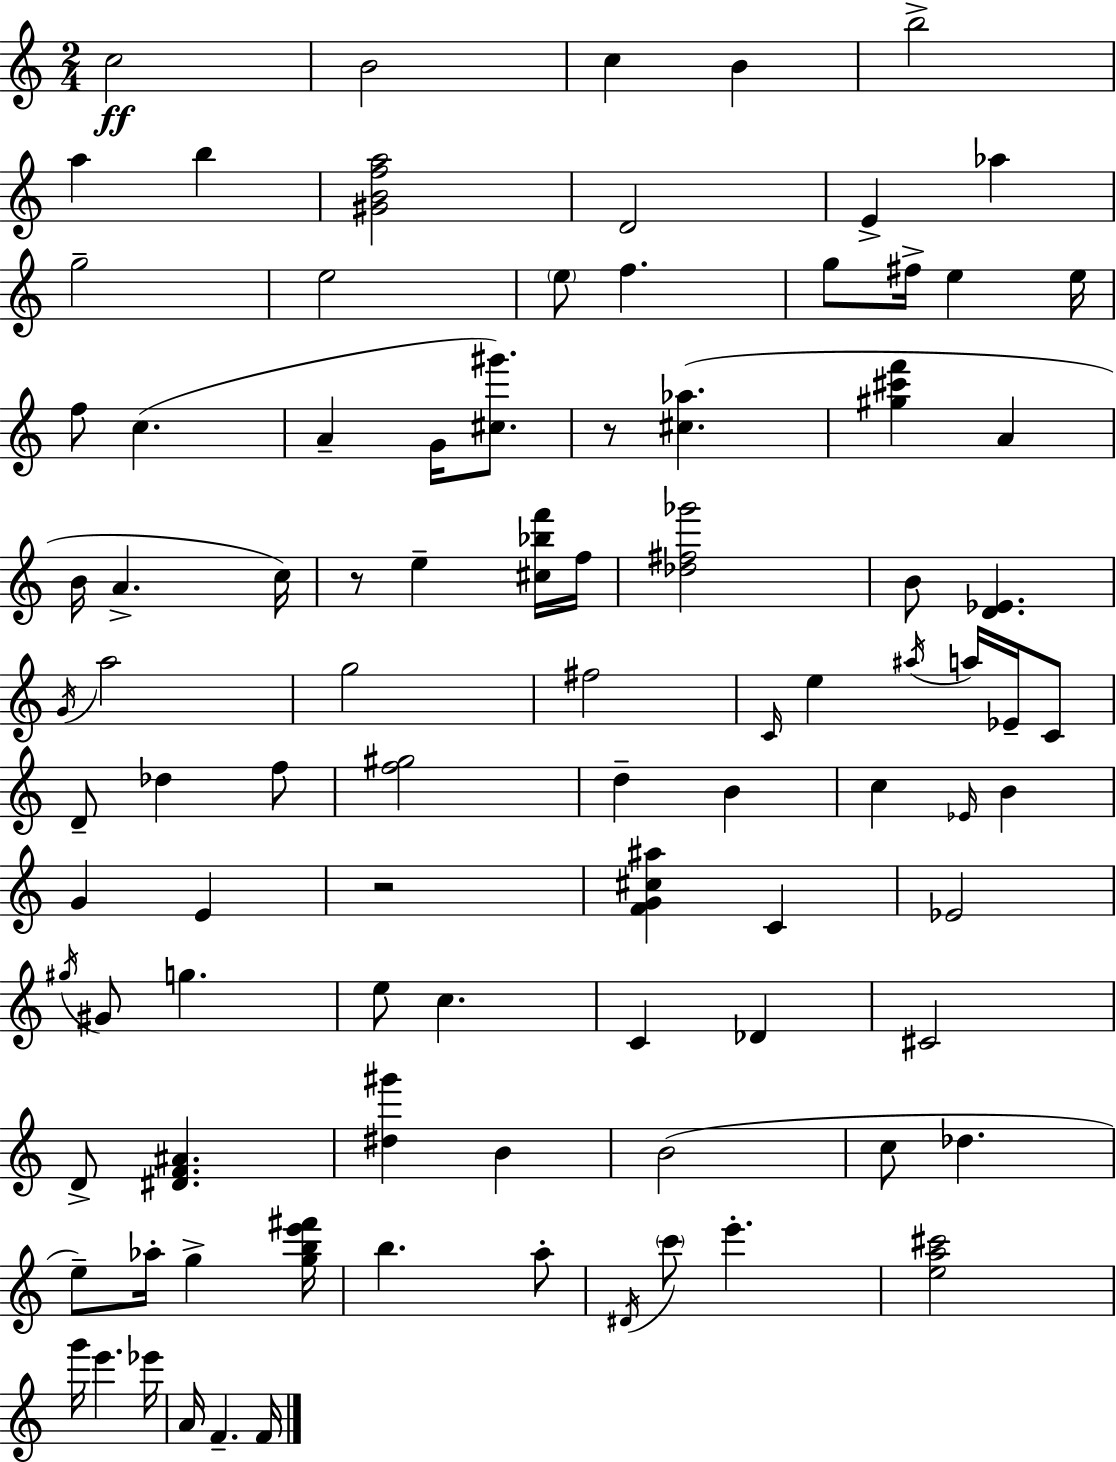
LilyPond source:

{
  \clef treble
  \numericTimeSignature
  \time 2/4
  \key a \minor
  c''2\ff | b'2 | c''4 b'4 | b''2-> | \break a''4 b''4 | <gis' b' f'' a''>2 | d'2 | e'4-> aes''4 | \break g''2-- | e''2 | \parenthesize e''8 f''4. | g''8 fis''16-> e''4 e''16 | \break f''8 c''4.( | a'4-- g'16 <cis'' gis'''>8.) | r8 <cis'' aes''>4.( | <gis'' cis''' f'''>4 a'4 | \break b'16 a'4.-> c''16) | r8 e''4-- <cis'' bes'' f'''>16 f''16 | <des'' fis'' ges'''>2 | b'8 <d' ees'>4. | \break \acciaccatura { g'16 } a''2 | g''2 | fis''2 | \grace { c'16 } e''4 \acciaccatura { ais''16 } a''16 ees'16-- c'8 | \break d'8-- des''4 f''8 | <f'' gis''>2 | d''4-- b'4 | c''4 \grace { ees'16 } b'4 | \break g'4 e'4 | r2 | <f' g' cis'' ais''>4 c'4 | ees'2 | \break \acciaccatura { gis''16 } gis'8 g''4. | e''8 c''4. | c'4 des'4 | cis'2 | \break d'8-> <dis' f' ais'>4. | <dis'' gis'''>4 b'4 | b'2( | c''8 des''4. | \break e''8--) aes''16-. g''4-> <g'' b'' e''' fis'''>16 | b''4. a''8-. | \acciaccatura { dis'16 } \parenthesize c'''8 e'''4.-. | <e'' a'' cis'''>2 | \break g'''16 e'''4. ees'''16 | a'16 f'4.-- f'16 | \bar "|."
}